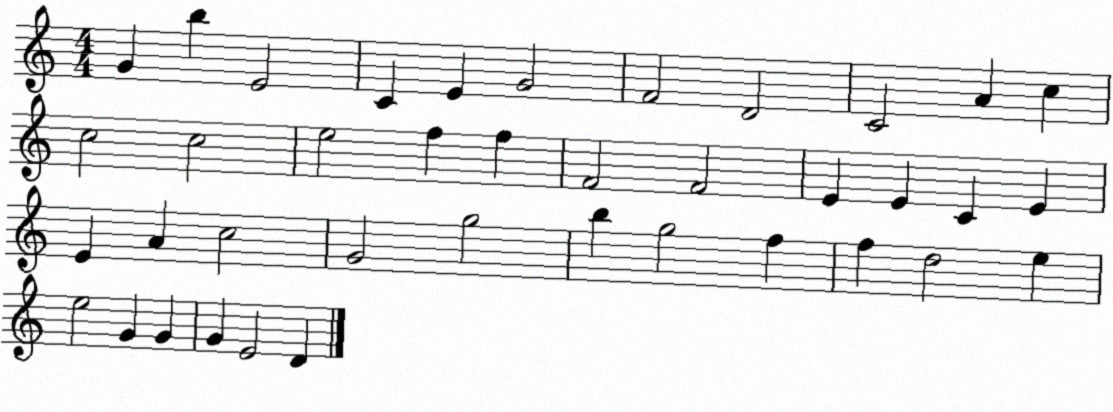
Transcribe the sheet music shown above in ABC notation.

X:1
T:
M:4/4
L:1/8
K:C
G2 b2 E4 | C2 E2 G4 | F4 D4 | C4 A2 c2 |
c4 c4 | e4 f2 f2 | F4 F4 | E2 E2 C2 E2 |
E2 A2 c4 | G4 g4 | b2 g4 f2 | f2 d4 e2 |
e4 G2 G2 | G2 E4 D2 |]